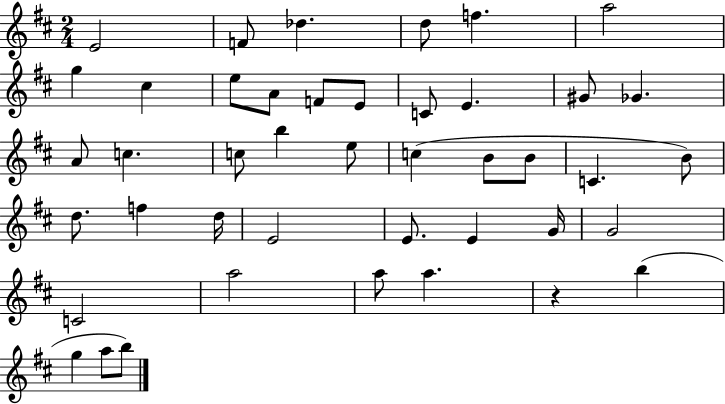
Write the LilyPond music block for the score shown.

{
  \clef treble
  \numericTimeSignature
  \time 2/4
  \key d \major
  e'2 | f'8 des''4. | d''8 f''4. | a''2 | \break g''4 cis''4 | e''8 a'8 f'8 e'8 | c'8 e'4. | gis'8 ges'4. | \break a'8 c''4. | c''8 b''4 e''8 | c''4( b'8 b'8 | c'4. b'8) | \break d''8. f''4 d''16 | e'2 | e'8. e'4 g'16 | g'2 | \break c'2 | a''2 | a''8 a''4. | r4 b''4( | \break g''4 a''8 b''8) | \bar "|."
}